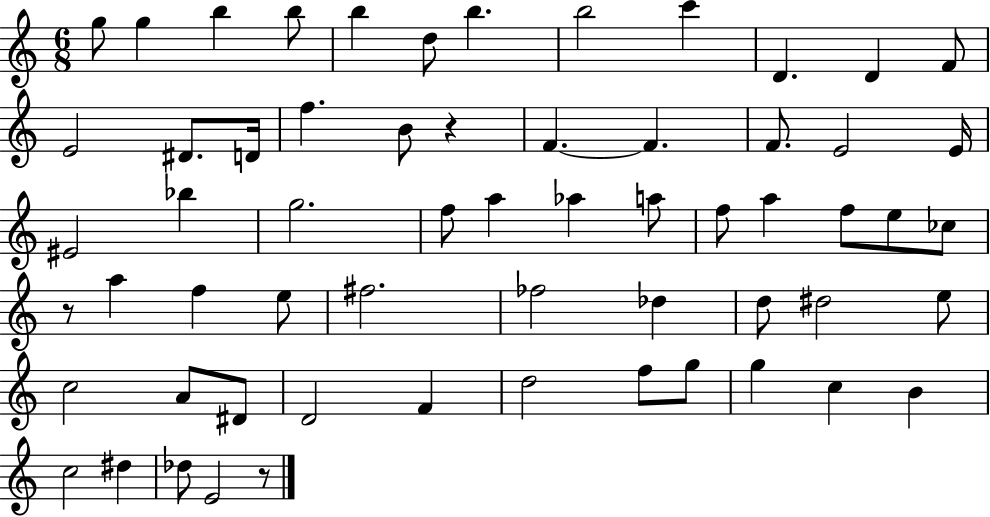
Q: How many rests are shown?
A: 3